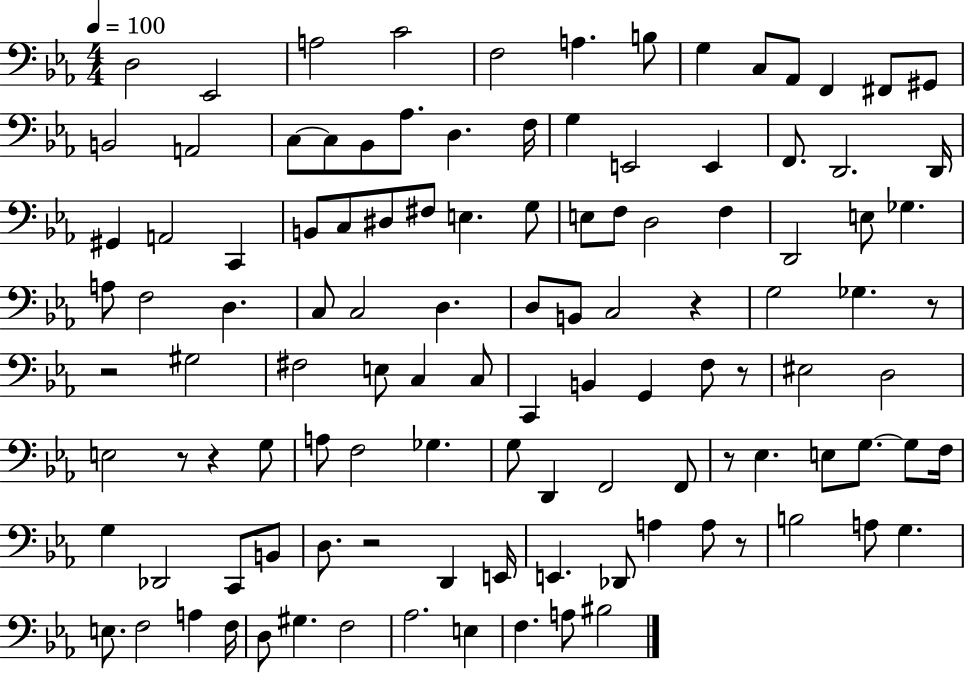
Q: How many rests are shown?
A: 9